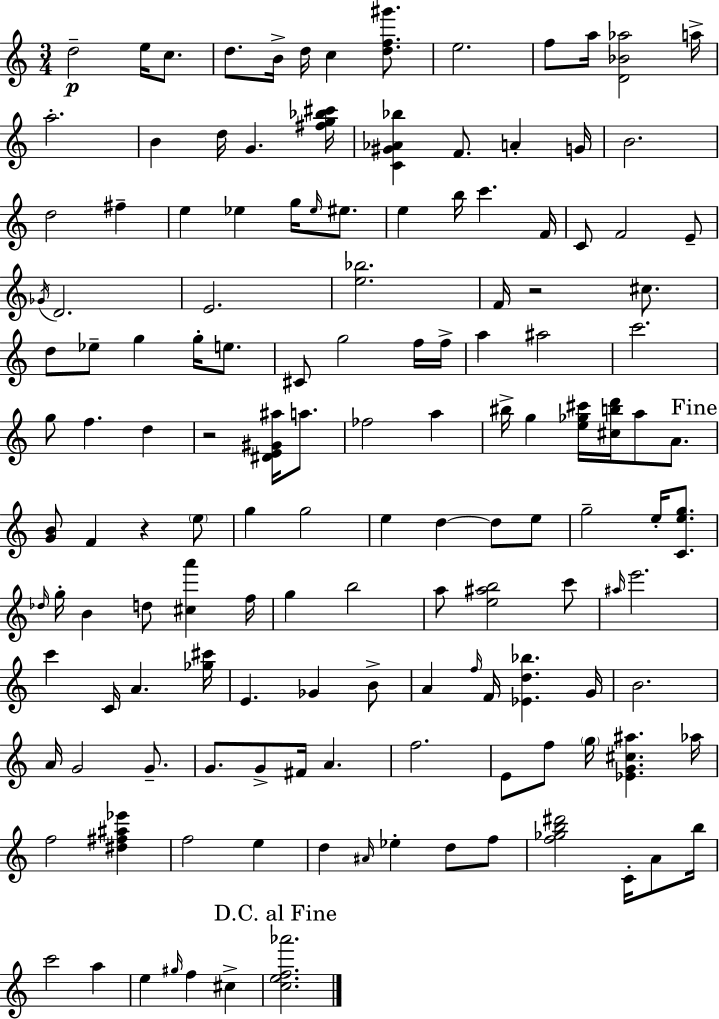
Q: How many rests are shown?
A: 3